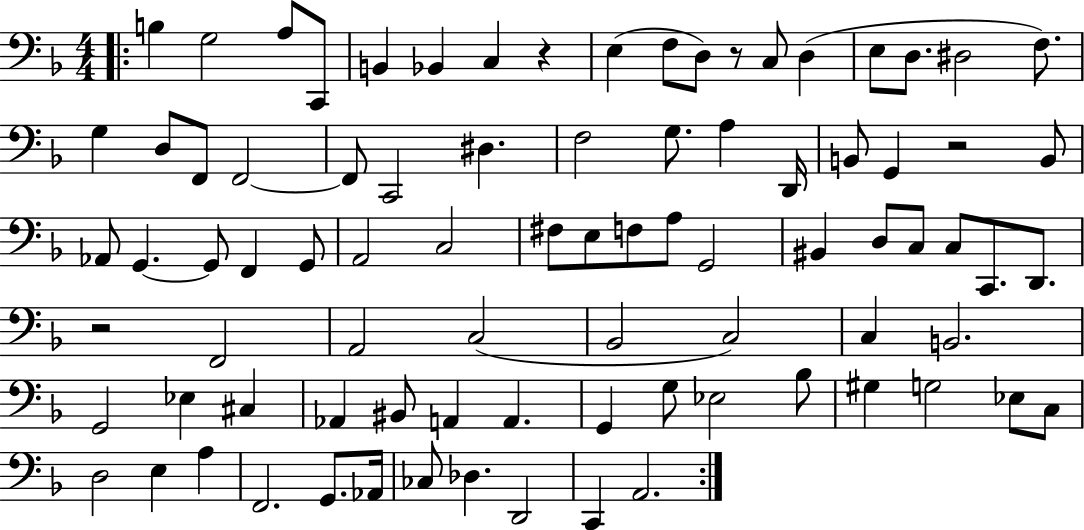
B3/q G3/h A3/e C2/e B2/q Bb2/q C3/q R/q E3/q F3/e D3/e R/e C3/e D3/q E3/e D3/e. D#3/h F3/e. G3/q D3/e F2/e F2/h F2/e C2/h D#3/q. F3/h G3/e. A3/q D2/s B2/e G2/q R/h B2/e Ab2/e G2/q. G2/e F2/q G2/e A2/h C3/h F#3/e E3/e F3/e A3/e G2/h B#2/q D3/e C3/e C3/e C2/e. D2/e. R/h F2/h A2/h C3/h Bb2/h C3/h C3/q B2/h. G2/h Eb3/q C#3/q Ab2/q B#2/e A2/q A2/q. G2/q G3/e Eb3/h Bb3/e G#3/q G3/h Eb3/e C3/e D3/h E3/q A3/q F2/h. G2/e. Ab2/s Cb3/e Db3/q. D2/h C2/q A2/h.